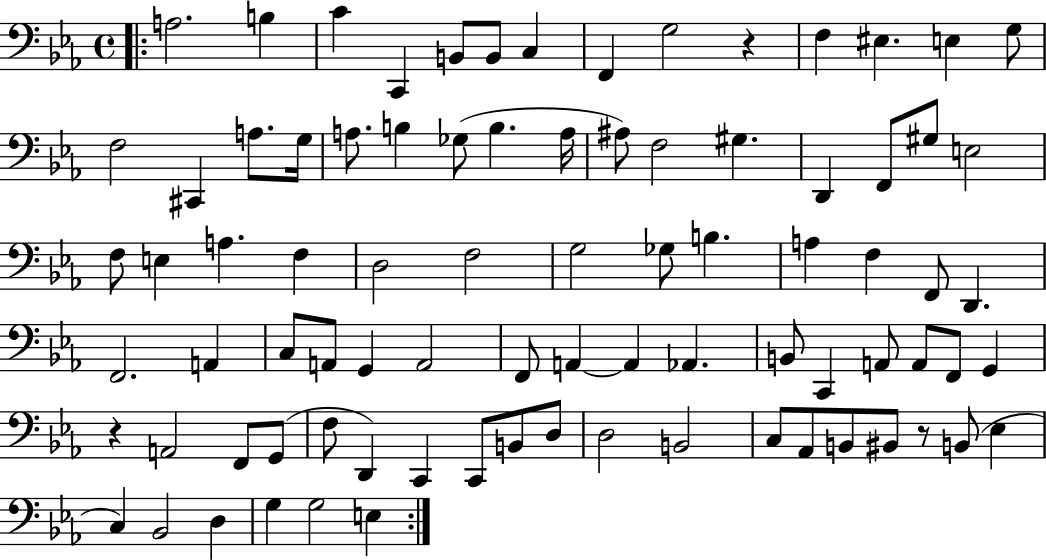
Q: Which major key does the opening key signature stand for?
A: Eb major